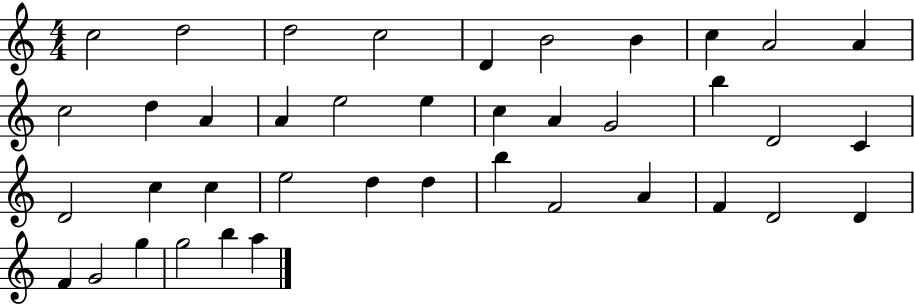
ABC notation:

X:1
T:
M:4/4
L:1/8
K:C
c4 d4 | d4 c4 | D2 B4 B2 | c2 A4 A2 |
c4 d2 A2 | A2 e4 e2 | c2 A2 G4 | b2 D4 C2 |
D4 c2 c2 | e4 d2 d2 | b2 F4 A2 | F2 D4 D2 |
F2 G4 g2 | g4 b2 a2 |]